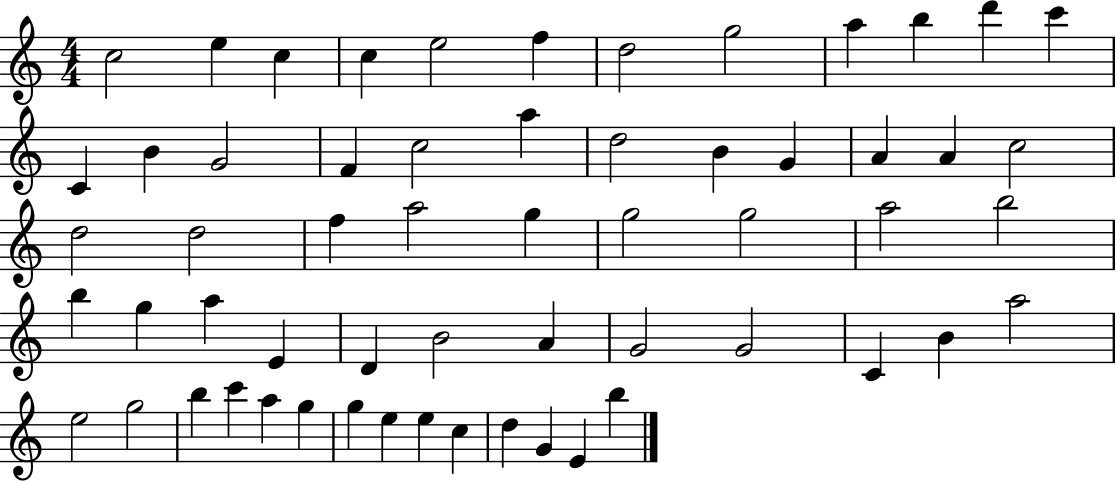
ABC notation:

X:1
T:
M:4/4
L:1/8
K:C
c4 e2 c2 | c2 e4 f2 | d4 g4 | a2 b2 d'2 c'2 |
C2 B2 G4 | F2 c4 a2 | d4 B2 G2 | A2 A2 c4 |
d4 d4 | f2 a4 g2 | g4 g4 | a4 b4 |
b2 g2 a2 E2 | D2 B4 A2 | G4 G4 | C2 B2 a4 |
e4 g4 | b2 c'2 a2 g2 | g2 e2 e2 c2 | d2 G2 E2 b2 |]